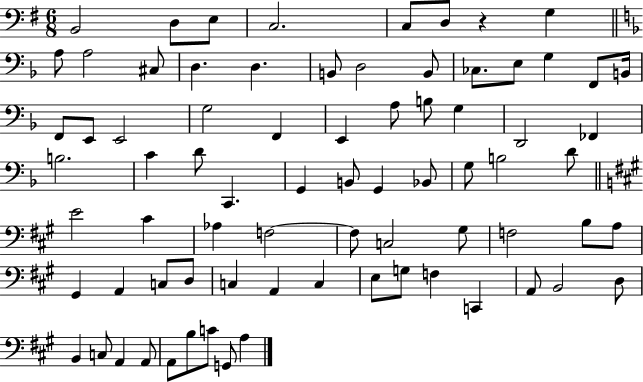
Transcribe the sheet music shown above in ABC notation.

X:1
T:
M:6/8
L:1/8
K:G clef=bass
B,,4 D, E, | C,6 | C, D, z2 G,2 ||
K:F clef=bass
A, A,4 ^C, | D,3 D,3 | =B,, D,4 =B,, | _C,3/2 E, G,2 F,, =B,,/2 |
F,, E,, E,,4 | G,4 F,,2 | E,,2 A, =B, G,2 | D,,4 _F,,2 |
=B,6 | C2 D C,,3 | G,,2 =B,, G,,2 _B,, | G, =B,4 D ||
K:A clef=bass
E4 C2 | _A,2 =F,4- | =F, =C,4 G, | =F,4 B, A, |
G,,2 A,,2 =C, D, | =C,2 A,,2 =C,2 | E, =G, =F,2 =C,,2 | A,, B,,4 D, |
B,,2 =C, A,,2 A,, | A,, B, =C =G,, A,2 |]